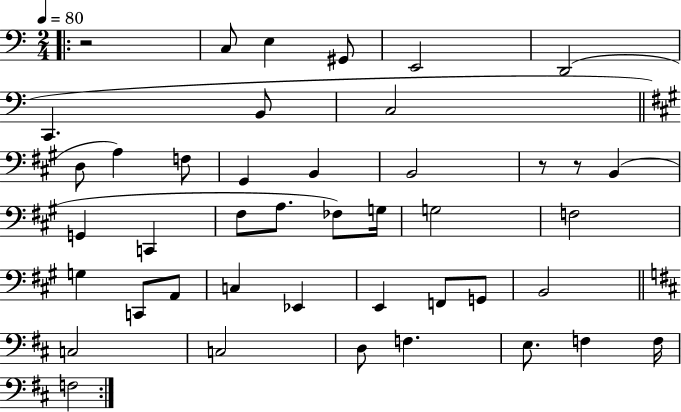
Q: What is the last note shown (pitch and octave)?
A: F3